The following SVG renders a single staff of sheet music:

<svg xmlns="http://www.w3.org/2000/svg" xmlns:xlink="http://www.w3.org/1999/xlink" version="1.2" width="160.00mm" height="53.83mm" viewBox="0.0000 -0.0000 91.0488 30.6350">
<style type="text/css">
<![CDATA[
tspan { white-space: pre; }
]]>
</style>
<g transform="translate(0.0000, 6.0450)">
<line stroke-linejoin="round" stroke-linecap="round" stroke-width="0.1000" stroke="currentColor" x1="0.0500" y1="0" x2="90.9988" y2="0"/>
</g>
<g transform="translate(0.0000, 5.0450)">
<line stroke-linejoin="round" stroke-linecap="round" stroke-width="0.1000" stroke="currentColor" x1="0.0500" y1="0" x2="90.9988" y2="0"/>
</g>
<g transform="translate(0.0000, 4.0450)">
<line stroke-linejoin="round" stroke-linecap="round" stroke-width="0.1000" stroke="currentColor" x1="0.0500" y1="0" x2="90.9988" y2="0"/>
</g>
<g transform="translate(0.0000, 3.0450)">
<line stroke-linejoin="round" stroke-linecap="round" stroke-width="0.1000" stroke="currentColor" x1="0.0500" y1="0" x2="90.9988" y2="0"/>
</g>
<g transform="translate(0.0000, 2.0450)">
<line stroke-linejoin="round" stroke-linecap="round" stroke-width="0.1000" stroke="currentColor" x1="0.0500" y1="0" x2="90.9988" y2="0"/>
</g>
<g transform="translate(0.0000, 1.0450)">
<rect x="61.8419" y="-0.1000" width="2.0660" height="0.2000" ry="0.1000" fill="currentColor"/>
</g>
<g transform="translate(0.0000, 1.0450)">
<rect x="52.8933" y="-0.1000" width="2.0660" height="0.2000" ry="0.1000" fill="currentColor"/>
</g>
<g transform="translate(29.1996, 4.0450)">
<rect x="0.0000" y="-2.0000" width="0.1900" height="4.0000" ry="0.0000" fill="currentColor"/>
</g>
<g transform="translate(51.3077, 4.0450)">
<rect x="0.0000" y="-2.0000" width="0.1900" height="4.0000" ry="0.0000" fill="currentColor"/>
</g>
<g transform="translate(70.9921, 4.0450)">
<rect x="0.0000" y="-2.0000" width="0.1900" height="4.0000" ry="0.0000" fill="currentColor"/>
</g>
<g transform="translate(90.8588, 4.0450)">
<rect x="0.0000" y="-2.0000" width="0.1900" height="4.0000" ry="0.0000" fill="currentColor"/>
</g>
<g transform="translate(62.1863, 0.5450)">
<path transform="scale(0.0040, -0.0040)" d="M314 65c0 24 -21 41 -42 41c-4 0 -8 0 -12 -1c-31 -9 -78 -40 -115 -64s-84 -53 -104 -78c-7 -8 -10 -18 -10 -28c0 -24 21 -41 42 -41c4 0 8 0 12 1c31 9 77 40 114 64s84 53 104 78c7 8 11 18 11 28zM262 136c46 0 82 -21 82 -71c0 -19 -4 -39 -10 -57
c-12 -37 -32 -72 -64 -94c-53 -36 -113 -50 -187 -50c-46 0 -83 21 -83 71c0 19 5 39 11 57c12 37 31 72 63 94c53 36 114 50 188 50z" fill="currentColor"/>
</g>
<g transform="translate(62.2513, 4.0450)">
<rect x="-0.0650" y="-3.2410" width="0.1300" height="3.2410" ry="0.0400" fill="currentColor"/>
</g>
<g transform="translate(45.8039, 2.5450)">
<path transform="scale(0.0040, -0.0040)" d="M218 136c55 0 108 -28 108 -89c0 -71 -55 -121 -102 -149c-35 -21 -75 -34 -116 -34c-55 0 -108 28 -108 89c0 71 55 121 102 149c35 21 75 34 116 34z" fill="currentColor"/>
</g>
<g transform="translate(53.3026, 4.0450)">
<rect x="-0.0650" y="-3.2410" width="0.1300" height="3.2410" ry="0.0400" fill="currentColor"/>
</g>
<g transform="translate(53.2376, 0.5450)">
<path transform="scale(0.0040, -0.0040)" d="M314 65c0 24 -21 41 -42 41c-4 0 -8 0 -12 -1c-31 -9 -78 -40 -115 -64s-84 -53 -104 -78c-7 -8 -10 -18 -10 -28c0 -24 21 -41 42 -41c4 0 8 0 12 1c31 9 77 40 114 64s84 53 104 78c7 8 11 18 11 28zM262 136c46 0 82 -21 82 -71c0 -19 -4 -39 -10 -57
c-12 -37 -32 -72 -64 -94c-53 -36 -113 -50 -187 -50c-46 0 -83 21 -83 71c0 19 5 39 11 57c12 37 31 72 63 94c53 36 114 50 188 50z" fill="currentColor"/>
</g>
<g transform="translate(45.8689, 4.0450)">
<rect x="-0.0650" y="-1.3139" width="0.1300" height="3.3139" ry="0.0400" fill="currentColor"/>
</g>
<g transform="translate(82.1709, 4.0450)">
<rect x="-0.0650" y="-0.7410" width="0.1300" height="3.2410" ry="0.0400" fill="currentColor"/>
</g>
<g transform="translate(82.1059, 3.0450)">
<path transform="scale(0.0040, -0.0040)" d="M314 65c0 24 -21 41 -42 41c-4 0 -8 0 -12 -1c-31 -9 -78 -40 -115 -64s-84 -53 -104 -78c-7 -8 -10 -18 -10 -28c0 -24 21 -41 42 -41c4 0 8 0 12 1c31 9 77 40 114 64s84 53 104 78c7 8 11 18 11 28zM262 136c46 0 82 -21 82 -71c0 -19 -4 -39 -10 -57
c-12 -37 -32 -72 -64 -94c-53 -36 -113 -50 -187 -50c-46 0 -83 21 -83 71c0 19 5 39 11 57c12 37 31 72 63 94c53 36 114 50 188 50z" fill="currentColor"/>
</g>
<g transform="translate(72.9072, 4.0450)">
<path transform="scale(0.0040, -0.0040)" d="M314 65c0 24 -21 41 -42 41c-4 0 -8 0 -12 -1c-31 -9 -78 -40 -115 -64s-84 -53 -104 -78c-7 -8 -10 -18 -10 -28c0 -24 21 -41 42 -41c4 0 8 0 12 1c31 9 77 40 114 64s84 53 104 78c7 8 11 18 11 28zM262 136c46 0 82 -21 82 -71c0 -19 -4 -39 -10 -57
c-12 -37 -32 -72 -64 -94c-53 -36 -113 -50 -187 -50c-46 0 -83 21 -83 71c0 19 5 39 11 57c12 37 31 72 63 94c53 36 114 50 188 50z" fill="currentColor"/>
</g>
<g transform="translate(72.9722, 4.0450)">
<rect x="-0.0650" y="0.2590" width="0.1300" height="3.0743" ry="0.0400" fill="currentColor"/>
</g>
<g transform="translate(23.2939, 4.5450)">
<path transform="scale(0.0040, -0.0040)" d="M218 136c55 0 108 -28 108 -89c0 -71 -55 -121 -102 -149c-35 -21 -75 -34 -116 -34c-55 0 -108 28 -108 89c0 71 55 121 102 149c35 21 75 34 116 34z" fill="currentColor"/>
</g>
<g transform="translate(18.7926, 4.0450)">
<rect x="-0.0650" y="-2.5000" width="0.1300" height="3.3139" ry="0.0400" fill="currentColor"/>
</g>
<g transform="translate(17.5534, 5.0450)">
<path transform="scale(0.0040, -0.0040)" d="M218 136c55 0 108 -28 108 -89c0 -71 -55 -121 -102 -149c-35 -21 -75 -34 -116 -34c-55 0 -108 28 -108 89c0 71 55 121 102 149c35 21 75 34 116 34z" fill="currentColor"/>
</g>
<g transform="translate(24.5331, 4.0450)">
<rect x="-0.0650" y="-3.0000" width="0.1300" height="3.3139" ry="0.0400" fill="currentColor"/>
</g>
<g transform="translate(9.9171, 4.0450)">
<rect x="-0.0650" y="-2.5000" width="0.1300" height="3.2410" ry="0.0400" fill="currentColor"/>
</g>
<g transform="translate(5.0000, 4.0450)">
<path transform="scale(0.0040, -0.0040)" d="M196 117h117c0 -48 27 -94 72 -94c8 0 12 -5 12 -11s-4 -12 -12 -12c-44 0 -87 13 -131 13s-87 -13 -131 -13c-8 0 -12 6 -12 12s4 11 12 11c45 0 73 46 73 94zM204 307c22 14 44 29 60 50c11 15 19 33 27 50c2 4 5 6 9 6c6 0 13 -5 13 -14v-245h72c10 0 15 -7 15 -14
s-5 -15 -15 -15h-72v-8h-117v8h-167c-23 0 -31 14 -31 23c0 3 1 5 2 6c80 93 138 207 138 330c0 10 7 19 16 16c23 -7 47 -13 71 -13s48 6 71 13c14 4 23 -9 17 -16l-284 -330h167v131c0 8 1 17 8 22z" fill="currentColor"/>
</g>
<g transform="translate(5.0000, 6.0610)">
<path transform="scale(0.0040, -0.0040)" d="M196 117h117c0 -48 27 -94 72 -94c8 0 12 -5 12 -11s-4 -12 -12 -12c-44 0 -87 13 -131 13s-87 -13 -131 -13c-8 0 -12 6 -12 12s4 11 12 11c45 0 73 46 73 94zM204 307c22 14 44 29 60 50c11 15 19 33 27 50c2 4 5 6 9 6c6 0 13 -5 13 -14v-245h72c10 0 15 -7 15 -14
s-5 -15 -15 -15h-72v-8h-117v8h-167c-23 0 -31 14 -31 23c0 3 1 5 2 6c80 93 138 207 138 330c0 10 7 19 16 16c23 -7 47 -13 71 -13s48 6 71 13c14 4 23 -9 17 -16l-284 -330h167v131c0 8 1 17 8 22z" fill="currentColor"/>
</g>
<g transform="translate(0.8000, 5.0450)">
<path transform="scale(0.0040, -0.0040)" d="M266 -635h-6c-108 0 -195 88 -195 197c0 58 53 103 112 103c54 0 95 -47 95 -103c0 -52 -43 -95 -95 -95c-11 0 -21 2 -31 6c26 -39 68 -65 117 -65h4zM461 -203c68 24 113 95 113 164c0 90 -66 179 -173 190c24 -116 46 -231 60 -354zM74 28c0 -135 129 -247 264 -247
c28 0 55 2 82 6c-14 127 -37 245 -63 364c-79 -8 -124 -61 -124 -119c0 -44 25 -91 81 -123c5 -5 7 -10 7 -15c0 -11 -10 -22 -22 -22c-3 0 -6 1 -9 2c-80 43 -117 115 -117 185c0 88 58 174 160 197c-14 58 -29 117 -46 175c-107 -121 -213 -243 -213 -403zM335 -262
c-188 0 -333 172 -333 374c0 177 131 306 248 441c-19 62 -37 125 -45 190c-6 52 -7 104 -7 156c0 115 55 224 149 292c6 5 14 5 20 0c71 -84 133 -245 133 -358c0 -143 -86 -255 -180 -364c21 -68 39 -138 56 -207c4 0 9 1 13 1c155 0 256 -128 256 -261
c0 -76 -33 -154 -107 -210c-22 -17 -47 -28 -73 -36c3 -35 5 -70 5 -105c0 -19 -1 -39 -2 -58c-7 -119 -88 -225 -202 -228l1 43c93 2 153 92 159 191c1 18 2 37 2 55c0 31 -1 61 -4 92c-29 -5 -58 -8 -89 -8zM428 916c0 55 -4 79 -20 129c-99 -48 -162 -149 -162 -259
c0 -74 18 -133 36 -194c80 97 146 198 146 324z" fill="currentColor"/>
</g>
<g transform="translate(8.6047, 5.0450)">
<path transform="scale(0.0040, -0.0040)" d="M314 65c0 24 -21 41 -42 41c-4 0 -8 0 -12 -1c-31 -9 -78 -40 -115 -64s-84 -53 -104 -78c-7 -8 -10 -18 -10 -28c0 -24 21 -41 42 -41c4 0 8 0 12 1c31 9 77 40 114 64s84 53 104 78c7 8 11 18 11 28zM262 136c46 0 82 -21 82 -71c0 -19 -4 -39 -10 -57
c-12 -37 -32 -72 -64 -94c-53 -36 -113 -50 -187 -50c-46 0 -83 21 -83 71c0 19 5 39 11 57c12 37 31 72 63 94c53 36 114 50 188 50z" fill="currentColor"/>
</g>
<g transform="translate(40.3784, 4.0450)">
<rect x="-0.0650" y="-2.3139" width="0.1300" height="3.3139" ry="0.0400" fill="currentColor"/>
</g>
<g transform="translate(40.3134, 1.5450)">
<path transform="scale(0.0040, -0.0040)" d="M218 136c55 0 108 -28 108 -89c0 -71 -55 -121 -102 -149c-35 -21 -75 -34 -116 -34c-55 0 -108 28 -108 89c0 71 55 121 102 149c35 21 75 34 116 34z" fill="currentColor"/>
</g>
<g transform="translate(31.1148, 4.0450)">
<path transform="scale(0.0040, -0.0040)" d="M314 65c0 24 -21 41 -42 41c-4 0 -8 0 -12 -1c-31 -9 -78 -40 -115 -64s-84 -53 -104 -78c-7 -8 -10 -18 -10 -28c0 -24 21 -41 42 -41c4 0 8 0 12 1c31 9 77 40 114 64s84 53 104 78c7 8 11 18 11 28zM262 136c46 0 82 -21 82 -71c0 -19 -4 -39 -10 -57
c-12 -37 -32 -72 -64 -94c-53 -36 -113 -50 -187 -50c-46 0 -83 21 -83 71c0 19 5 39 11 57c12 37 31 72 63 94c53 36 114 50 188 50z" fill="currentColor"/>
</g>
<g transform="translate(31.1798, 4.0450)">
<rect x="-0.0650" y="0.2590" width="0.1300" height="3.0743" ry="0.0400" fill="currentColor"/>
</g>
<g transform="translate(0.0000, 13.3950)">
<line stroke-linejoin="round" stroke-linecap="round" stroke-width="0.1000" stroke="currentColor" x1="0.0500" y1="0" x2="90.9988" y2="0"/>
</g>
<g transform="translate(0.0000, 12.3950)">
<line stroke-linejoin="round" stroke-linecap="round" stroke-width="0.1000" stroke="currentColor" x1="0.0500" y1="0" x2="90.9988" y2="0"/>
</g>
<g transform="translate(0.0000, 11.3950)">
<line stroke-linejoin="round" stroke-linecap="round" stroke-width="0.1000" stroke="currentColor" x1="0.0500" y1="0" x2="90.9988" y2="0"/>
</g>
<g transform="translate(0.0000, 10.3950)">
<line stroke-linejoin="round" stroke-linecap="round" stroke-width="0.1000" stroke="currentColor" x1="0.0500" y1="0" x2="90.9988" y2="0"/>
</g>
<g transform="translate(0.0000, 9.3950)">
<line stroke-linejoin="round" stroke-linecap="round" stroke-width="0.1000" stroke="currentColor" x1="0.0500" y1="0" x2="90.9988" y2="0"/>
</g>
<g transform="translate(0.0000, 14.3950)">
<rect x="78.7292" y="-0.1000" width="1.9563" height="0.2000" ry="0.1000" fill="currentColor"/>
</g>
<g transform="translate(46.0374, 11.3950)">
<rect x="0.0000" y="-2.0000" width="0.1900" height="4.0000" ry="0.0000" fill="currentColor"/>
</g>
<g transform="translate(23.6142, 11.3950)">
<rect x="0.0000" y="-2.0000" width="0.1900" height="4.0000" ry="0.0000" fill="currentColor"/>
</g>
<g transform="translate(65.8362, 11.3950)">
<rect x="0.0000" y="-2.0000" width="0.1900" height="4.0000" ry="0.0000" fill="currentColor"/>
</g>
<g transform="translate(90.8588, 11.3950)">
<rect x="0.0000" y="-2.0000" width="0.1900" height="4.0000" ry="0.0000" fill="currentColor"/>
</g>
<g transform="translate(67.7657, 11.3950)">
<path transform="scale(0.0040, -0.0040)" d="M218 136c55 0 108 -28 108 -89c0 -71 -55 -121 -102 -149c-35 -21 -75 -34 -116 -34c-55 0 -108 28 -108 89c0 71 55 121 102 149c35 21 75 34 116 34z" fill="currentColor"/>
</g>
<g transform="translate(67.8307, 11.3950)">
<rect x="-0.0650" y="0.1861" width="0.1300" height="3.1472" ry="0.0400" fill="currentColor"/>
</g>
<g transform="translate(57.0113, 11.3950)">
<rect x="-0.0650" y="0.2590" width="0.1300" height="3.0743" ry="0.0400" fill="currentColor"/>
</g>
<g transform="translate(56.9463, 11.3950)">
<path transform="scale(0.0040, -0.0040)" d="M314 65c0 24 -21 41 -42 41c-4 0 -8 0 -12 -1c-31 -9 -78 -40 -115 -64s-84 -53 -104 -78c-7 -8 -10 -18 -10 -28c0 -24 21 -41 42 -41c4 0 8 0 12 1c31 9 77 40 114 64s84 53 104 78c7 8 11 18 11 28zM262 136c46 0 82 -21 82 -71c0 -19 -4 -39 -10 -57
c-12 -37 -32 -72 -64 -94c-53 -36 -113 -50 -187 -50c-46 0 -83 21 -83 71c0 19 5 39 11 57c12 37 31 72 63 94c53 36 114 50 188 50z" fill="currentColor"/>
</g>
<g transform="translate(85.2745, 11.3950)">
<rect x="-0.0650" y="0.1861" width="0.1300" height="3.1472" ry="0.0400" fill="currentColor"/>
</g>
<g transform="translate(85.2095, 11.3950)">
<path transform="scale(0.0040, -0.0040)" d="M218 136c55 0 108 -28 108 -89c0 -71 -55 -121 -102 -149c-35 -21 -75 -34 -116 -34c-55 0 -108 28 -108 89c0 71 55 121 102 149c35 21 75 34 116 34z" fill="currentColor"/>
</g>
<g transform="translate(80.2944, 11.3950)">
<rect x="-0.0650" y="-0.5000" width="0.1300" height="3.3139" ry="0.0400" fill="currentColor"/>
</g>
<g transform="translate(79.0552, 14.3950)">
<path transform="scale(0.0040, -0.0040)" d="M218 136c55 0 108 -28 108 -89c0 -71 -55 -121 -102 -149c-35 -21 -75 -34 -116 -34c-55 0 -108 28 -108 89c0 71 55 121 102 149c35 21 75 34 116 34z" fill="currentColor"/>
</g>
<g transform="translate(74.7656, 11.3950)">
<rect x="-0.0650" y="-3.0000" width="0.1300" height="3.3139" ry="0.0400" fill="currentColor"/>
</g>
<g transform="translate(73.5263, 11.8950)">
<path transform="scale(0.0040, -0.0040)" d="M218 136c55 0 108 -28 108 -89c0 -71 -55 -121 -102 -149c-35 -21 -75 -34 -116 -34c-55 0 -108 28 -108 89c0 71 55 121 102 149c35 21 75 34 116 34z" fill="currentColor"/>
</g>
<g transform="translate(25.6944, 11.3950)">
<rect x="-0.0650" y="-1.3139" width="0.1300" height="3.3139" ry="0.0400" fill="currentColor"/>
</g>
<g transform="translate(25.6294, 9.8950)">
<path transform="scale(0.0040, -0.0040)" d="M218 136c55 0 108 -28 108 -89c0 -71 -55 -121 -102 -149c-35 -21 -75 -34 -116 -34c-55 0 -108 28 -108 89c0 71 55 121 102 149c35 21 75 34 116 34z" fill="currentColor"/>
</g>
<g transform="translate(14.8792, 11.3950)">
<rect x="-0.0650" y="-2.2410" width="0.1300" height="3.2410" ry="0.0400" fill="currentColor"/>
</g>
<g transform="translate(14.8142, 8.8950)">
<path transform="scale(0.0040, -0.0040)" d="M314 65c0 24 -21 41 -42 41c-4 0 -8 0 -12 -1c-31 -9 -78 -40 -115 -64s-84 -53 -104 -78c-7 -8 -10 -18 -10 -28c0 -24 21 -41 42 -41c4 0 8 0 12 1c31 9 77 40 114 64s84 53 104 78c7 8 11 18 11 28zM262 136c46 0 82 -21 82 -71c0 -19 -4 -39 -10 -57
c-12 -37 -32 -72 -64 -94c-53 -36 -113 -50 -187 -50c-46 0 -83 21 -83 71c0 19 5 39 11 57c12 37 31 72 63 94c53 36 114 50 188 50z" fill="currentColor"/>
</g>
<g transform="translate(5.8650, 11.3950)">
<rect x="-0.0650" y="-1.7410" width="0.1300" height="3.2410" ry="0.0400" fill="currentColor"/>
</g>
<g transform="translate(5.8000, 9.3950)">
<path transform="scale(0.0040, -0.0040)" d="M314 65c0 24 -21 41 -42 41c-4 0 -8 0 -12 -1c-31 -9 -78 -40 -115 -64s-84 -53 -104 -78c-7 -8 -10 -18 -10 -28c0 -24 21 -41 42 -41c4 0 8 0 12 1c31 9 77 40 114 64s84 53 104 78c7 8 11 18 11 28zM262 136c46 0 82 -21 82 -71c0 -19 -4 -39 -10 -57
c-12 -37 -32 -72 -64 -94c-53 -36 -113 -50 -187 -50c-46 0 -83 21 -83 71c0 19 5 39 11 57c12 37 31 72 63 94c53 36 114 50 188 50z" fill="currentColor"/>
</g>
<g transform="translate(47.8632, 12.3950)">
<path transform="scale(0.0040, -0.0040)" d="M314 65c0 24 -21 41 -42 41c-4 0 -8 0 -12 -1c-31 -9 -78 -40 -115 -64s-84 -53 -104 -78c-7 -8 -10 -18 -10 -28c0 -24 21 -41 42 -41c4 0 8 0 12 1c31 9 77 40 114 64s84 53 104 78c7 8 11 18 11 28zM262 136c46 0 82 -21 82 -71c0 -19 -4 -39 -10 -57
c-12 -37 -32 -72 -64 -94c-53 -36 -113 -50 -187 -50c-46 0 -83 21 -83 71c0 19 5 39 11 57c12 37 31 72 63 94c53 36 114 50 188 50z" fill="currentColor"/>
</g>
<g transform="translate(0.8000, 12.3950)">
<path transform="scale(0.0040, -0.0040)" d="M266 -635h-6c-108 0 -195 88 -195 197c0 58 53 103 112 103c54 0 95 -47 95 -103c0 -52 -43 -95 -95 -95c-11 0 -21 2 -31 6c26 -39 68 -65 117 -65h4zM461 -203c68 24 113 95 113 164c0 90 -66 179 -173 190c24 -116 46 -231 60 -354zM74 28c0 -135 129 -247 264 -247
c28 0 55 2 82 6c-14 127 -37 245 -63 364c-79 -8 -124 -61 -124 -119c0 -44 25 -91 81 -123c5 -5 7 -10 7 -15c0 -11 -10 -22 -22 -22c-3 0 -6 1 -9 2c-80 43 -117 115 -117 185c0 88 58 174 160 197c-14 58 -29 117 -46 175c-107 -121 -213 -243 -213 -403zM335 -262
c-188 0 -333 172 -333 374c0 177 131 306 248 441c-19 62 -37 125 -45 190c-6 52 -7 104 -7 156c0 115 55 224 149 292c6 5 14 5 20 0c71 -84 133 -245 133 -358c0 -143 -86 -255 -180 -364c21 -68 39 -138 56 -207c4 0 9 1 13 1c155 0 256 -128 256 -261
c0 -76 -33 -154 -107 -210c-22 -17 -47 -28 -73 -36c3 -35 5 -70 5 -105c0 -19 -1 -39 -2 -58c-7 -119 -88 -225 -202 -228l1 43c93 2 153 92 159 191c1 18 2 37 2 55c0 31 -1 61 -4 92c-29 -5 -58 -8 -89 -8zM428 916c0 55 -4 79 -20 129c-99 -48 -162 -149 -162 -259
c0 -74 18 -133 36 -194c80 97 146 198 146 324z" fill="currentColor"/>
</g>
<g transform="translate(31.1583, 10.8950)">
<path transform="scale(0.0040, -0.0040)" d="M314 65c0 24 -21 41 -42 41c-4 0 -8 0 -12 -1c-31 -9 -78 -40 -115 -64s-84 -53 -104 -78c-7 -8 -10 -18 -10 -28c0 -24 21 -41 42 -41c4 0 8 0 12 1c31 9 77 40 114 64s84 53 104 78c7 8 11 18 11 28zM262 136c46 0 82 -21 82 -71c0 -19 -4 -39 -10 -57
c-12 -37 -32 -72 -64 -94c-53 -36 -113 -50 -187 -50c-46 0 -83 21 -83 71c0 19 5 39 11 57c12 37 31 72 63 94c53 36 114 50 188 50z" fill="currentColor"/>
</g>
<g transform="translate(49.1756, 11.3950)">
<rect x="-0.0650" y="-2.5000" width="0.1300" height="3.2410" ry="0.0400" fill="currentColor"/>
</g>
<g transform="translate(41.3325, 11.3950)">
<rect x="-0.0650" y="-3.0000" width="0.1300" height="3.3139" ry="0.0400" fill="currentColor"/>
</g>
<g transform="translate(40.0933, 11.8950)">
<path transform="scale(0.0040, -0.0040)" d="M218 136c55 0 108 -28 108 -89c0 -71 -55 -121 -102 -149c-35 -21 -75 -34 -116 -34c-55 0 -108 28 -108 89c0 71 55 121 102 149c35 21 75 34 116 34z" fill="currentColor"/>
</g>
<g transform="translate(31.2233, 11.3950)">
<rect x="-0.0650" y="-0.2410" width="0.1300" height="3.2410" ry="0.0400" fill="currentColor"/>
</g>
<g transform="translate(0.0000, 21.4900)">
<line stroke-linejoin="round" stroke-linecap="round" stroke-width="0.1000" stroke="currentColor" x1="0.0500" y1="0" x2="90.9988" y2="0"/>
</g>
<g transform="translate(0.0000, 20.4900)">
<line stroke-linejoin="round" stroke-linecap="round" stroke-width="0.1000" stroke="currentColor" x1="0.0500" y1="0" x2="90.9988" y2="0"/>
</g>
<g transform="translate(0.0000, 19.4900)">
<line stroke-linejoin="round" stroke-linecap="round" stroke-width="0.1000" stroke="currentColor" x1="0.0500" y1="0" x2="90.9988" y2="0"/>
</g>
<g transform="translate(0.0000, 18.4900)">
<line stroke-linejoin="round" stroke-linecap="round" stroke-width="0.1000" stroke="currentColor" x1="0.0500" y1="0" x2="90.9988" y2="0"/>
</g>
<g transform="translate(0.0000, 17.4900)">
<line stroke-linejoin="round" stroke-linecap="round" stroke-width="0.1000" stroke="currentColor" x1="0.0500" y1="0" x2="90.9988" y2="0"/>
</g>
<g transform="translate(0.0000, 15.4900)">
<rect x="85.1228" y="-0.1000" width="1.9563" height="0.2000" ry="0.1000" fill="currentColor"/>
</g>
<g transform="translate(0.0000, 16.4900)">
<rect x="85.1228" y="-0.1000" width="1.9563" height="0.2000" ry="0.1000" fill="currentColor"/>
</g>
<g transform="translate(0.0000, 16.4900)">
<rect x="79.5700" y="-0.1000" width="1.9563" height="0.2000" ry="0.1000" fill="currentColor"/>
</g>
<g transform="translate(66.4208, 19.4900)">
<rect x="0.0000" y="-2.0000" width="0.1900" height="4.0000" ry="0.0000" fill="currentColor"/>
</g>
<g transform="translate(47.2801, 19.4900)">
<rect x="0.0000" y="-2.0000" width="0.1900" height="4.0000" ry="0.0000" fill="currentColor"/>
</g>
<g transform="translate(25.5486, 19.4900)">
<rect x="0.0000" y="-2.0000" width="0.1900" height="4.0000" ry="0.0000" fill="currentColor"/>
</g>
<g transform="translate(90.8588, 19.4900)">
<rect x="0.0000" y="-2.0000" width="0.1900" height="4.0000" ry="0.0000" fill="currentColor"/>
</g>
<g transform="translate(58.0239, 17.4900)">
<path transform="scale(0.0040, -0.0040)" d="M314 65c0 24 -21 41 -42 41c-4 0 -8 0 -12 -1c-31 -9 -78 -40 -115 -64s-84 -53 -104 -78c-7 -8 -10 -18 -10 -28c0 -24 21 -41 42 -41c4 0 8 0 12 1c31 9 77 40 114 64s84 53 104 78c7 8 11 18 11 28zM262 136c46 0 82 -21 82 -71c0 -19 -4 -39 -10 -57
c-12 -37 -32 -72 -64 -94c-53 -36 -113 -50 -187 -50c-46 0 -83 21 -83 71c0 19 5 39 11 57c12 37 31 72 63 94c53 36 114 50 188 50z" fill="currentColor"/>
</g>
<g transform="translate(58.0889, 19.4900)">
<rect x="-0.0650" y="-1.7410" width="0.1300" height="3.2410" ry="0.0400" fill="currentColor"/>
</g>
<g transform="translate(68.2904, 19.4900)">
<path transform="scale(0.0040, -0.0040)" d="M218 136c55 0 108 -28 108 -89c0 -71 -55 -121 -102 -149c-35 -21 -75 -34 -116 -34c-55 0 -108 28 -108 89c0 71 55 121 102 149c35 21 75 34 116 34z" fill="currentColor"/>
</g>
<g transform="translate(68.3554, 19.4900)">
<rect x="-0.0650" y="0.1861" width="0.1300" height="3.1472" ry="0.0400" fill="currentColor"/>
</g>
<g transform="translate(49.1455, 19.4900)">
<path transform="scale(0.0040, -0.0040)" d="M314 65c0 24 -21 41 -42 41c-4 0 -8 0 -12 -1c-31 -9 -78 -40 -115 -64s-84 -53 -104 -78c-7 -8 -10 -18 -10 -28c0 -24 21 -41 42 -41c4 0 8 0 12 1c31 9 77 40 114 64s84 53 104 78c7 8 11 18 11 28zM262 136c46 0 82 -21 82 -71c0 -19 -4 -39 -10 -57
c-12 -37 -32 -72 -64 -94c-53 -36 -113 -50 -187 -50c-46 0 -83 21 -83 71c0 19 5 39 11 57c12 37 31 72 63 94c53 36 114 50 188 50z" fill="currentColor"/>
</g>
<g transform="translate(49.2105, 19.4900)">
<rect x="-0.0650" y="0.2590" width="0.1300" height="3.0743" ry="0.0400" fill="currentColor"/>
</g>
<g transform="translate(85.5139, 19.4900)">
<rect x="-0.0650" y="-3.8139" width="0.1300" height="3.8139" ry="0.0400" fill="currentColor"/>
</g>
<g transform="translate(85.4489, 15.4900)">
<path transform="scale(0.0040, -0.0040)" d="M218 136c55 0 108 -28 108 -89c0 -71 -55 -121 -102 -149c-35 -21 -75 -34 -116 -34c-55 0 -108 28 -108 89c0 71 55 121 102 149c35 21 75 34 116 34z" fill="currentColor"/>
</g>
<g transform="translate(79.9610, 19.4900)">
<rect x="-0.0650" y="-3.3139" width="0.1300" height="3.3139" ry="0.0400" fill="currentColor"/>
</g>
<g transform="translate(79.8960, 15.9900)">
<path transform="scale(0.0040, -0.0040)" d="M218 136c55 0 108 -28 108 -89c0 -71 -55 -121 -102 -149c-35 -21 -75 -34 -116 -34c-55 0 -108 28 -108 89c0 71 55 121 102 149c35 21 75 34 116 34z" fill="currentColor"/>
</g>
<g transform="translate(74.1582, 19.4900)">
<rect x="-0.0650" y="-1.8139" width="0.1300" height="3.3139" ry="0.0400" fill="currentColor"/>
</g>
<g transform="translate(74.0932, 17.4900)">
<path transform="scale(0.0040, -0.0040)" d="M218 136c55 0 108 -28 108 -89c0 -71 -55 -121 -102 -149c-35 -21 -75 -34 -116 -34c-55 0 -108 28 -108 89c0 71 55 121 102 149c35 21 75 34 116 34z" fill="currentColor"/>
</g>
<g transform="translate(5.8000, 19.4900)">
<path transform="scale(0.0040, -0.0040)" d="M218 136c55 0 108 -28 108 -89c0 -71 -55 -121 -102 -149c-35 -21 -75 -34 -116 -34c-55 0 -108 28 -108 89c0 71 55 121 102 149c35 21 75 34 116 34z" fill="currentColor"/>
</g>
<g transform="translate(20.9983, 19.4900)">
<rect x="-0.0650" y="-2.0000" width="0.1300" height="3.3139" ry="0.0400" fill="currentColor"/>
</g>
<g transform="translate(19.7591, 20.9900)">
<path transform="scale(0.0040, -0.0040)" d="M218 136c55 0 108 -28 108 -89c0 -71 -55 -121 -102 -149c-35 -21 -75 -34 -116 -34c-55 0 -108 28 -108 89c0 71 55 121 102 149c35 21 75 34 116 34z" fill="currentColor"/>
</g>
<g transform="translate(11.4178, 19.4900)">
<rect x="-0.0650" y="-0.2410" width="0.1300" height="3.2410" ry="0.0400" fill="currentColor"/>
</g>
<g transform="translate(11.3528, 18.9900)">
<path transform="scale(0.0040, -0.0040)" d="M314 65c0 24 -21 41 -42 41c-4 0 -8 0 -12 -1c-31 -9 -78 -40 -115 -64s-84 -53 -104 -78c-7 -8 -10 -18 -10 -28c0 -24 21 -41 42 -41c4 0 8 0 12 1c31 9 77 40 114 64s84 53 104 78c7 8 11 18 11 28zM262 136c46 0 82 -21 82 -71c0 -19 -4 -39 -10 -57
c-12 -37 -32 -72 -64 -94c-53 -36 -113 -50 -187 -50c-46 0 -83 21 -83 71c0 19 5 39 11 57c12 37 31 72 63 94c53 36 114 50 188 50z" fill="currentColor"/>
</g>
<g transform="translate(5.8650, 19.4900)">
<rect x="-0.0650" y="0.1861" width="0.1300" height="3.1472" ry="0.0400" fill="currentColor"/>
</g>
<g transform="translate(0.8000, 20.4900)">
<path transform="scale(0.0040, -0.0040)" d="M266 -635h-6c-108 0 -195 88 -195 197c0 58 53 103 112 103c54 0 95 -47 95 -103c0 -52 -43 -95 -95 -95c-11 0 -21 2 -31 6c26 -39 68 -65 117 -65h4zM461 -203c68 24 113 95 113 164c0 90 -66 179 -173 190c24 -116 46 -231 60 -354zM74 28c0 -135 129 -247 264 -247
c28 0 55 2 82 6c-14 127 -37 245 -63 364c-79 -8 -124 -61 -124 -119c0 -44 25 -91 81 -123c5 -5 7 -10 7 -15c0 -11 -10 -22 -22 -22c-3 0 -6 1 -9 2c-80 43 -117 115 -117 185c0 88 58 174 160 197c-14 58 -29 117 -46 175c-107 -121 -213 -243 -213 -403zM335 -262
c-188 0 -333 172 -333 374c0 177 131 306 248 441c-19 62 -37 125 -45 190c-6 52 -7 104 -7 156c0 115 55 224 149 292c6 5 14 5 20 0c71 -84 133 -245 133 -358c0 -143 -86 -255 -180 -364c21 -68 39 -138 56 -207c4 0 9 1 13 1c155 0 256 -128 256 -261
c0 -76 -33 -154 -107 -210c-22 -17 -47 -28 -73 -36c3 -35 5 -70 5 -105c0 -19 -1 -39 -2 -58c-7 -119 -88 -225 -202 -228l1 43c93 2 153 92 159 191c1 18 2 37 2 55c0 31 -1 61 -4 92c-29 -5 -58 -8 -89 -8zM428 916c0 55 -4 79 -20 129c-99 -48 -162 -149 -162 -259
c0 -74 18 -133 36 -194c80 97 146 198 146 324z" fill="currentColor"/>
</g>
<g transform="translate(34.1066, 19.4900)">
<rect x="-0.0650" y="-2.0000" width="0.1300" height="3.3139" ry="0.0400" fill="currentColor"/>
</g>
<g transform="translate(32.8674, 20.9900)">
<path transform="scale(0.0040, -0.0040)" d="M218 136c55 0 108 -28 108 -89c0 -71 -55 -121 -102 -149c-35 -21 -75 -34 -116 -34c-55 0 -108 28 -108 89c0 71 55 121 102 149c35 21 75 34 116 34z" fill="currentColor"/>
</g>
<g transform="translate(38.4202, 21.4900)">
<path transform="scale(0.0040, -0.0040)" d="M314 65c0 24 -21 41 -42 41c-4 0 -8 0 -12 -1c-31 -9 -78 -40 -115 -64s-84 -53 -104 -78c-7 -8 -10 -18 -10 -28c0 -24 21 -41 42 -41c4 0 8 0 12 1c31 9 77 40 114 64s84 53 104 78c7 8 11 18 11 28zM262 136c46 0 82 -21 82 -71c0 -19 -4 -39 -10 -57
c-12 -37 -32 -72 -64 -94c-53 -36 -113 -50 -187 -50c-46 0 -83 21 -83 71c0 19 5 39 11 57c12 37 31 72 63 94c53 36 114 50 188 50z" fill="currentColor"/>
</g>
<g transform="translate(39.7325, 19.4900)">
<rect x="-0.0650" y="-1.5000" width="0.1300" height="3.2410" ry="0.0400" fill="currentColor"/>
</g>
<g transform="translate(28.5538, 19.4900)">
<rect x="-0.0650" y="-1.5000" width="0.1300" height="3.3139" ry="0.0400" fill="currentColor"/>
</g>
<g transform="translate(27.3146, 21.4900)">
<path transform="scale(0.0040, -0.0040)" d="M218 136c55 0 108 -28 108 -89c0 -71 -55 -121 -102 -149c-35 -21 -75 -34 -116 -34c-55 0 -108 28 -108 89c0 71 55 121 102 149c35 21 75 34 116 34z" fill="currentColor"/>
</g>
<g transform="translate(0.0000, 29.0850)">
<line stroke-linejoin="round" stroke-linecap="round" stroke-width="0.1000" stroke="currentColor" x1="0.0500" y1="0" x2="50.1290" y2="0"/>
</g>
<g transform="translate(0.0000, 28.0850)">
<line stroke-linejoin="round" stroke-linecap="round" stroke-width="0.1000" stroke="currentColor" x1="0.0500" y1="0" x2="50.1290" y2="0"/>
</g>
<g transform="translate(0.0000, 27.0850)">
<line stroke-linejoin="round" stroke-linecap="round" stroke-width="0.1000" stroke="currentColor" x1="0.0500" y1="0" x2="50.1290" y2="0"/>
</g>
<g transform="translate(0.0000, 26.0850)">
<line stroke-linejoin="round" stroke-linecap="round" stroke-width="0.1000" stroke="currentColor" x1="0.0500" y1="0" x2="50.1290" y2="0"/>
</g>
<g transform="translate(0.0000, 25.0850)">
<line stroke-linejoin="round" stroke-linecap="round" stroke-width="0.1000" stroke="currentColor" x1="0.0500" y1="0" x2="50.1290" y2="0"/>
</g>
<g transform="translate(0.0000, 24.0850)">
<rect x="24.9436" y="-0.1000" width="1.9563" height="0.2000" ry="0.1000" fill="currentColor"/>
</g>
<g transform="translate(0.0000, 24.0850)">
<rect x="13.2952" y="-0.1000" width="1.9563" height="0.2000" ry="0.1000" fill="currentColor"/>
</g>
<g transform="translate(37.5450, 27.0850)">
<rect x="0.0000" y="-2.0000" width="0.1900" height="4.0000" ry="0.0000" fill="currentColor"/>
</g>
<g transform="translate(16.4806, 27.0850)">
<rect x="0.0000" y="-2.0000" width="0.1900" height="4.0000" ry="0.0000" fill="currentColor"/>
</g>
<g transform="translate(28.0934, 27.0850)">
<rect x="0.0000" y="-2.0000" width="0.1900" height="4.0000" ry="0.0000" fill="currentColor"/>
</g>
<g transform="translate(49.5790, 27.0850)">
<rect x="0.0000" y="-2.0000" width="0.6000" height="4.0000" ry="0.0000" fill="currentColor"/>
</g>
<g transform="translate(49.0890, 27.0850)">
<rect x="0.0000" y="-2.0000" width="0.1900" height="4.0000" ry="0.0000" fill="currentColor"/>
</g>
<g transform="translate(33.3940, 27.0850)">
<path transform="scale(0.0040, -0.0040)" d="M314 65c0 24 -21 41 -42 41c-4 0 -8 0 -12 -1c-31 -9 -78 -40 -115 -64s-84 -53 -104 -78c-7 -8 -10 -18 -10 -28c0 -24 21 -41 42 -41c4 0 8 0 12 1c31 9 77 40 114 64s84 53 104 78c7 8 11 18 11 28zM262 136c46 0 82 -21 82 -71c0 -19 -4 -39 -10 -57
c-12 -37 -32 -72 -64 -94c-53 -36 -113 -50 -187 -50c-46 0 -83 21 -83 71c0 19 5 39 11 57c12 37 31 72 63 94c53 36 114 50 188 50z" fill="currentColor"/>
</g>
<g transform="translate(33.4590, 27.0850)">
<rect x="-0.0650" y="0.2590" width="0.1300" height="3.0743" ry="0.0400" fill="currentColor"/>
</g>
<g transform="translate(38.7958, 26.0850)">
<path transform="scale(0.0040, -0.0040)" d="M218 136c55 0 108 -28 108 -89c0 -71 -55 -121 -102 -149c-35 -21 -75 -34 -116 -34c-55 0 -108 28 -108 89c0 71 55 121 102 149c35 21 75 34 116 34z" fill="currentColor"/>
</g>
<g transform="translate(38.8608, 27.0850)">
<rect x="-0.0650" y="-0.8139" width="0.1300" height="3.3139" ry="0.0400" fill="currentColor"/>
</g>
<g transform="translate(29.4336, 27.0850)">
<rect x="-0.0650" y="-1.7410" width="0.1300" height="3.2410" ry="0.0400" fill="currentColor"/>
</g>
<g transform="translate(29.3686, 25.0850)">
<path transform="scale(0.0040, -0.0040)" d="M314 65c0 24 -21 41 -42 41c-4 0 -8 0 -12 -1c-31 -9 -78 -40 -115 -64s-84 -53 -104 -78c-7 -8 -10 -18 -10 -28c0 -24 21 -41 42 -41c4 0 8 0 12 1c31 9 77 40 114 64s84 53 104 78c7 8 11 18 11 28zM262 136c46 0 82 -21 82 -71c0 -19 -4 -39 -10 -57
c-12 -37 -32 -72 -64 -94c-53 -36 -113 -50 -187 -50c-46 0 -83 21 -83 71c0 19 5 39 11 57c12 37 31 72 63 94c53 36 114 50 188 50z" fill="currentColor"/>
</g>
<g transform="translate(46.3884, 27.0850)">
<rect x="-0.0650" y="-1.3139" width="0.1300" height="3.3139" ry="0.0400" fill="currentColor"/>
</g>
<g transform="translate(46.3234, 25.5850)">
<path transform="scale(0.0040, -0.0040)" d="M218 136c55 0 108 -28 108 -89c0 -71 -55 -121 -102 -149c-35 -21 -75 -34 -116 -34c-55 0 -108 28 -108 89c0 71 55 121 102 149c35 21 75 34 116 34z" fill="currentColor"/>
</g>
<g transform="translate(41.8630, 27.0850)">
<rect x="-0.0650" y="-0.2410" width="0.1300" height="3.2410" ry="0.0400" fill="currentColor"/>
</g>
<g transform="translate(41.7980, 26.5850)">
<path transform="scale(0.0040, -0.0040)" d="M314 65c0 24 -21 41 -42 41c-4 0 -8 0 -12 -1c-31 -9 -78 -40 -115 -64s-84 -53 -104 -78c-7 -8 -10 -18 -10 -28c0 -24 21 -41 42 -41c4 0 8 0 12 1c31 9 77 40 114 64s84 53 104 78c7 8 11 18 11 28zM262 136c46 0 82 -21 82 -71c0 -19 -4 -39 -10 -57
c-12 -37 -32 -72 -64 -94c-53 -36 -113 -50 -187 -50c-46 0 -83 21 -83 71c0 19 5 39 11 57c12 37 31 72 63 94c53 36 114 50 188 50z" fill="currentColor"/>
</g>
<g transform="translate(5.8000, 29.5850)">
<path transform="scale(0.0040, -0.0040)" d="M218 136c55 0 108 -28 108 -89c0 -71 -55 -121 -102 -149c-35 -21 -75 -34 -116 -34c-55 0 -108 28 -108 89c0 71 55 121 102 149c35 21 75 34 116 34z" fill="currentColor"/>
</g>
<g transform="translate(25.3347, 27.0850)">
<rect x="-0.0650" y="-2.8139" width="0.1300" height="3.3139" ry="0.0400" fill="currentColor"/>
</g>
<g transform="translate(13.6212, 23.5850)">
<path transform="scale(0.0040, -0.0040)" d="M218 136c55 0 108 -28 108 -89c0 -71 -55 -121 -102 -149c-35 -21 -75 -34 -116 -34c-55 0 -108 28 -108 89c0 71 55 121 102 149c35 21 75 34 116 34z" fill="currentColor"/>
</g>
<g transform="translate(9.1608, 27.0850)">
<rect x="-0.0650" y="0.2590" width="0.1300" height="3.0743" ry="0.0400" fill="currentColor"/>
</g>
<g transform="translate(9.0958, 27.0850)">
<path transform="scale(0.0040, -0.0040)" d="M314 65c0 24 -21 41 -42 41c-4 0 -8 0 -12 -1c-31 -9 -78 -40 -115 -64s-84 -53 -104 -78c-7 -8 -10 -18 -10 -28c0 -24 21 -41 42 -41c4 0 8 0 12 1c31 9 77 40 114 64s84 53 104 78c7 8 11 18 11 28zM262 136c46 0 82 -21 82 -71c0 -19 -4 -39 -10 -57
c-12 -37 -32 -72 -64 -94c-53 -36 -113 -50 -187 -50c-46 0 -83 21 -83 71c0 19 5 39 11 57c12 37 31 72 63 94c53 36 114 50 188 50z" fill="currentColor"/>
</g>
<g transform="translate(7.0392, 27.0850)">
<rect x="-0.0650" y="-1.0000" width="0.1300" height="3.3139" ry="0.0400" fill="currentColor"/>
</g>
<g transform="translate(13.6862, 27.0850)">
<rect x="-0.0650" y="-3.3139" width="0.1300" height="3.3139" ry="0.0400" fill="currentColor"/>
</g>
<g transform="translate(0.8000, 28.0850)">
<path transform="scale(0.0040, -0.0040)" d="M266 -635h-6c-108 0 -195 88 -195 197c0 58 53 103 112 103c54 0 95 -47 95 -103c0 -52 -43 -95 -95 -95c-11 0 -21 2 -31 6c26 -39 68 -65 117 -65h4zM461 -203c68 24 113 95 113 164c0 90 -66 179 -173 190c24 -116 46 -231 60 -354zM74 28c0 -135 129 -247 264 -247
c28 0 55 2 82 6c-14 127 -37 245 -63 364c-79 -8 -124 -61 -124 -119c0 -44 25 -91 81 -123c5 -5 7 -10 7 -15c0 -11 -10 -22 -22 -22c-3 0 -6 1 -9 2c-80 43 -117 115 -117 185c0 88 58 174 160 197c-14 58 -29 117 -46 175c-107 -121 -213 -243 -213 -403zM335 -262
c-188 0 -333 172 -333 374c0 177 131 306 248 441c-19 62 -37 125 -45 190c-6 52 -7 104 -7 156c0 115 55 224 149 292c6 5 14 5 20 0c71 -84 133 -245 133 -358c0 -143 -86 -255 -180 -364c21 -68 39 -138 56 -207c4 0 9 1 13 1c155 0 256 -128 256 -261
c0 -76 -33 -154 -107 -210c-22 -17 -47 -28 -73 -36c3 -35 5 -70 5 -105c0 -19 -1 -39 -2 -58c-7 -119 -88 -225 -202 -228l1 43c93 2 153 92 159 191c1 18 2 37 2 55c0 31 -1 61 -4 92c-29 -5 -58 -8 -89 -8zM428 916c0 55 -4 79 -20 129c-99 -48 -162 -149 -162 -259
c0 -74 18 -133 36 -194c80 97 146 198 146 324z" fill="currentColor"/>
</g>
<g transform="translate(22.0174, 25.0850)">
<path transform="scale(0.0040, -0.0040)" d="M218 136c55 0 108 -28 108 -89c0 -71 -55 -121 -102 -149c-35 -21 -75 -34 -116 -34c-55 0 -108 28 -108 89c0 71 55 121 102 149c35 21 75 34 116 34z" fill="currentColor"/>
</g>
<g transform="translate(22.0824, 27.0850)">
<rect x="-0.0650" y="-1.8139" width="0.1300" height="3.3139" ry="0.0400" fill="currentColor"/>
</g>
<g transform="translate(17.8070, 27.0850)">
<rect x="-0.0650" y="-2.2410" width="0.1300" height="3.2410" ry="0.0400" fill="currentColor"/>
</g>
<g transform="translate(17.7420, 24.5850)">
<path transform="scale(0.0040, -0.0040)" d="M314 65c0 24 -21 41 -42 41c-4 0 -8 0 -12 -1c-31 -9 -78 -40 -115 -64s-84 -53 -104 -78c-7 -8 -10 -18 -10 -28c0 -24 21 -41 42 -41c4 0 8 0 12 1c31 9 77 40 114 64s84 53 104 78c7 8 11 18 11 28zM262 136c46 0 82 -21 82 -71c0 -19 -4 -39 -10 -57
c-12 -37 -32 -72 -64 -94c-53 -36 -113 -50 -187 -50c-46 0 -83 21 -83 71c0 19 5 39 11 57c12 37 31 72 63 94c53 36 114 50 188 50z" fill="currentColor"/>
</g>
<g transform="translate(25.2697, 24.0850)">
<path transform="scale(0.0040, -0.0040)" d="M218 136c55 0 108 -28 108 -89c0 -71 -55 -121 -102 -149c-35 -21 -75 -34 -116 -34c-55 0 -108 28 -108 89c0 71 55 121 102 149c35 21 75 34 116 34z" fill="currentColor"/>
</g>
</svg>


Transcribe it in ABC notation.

X:1
T:
M:4/4
L:1/8
K:C
G4 G2 A2 | B4 g2 e2 | b4 b4 | B4 d4 |
f4 g4 | e2 c4 A2 | G4 B4 | B2 A2 C2 B2 |
B2 c4 F2 | E2 F2 E4 | B4 f4 | B2 f2 b2 c'2 |
D2 B4 b2 | g4 f2 a2 | f4 B4 | d2 c4 e2 |]